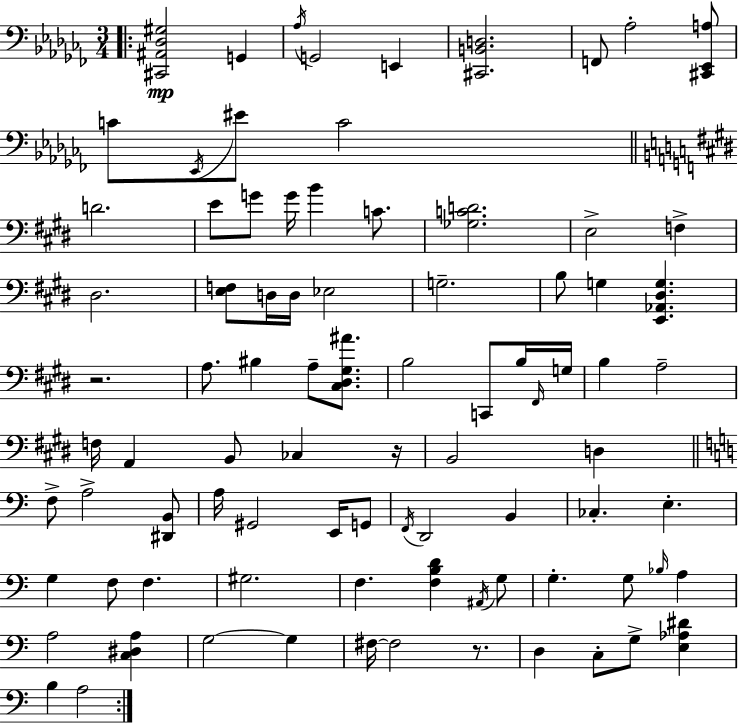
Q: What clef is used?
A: bass